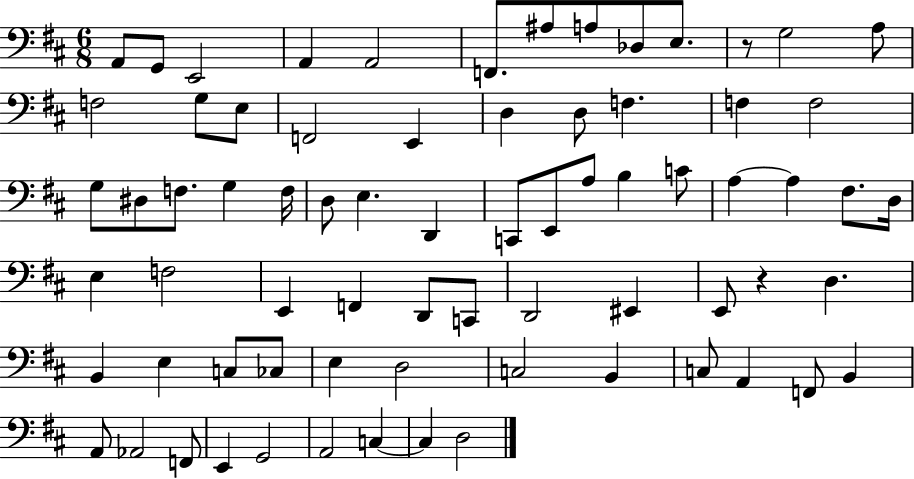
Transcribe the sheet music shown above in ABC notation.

X:1
T:
M:6/8
L:1/8
K:D clef=bass
A,, G,, E,,4 | A,,2 A,,4 | =F,,3/2 ^A, =A, _D, E,3/2 | z G,4 A, |
=F,4 G, E, | =F,,4 E,,2 | D,2 D, =F,3 | =F,2 =F,4 |
G, ^D, =F,3/2 G,2 =F,/2 | D, E,3 D,,2 | =C,, E,, A, B,2 =C | A,2- A,2 F,3/2 D,/2 |
E,2 =F,4 | E,,2 =F,,2 D,, =C,, | D,,4 ^E,,2 | E,, z2 D,3 |
B,,2 E,2 =C, _C, | E,2 D,4 | =C,4 B,,2 | =C, A,,2 =F,, B,,2 |
A,, _A,,4 =F,, | E,,2 G,,4 | A,,4 =C,2- | =C,2 D,4 |]